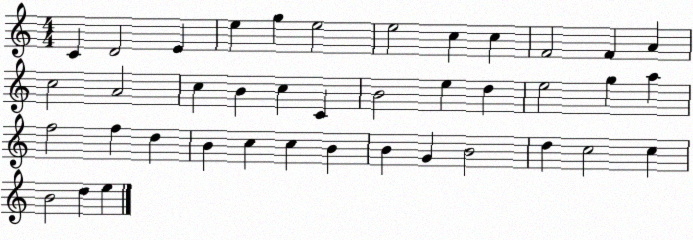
X:1
T:
M:4/4
L:1/8
K:C
C2 D4 E2 | e2 g2 e4 | e4 c2 c2 | F4 F2 A2 |
c4 A4 | c2 B2 c2 C2 | B4 e2 d2 | e4 g2 a2 |
f4 f2 d2 | B2 c2 c2 B2 | B2 G2 B4 | d2 c4 c2 |
B4 d2 e2 |]